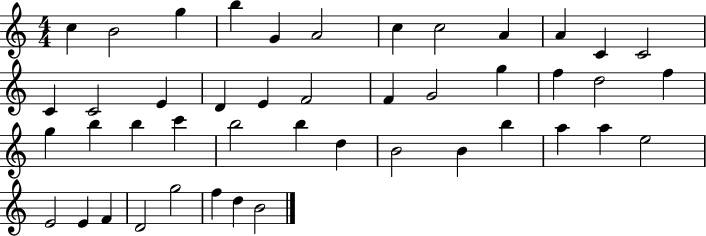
C5/q B4/h G5/q B5/q G4/q A4/h C5/q C5/h A4/q A4/q C4/q C4/h C4/q C4/h E4/q D4/q E4/q F4/h F4/q G4/h G5/q F5/q D5/h F5/q G5/q B5/q B5/q C6/q B5/h B5/q D5/q B4/h B4/q B5/q A5/q A5/q E5/h E4/h E4/q F4/q D4/h G5/h F5/q D5/q B4/h